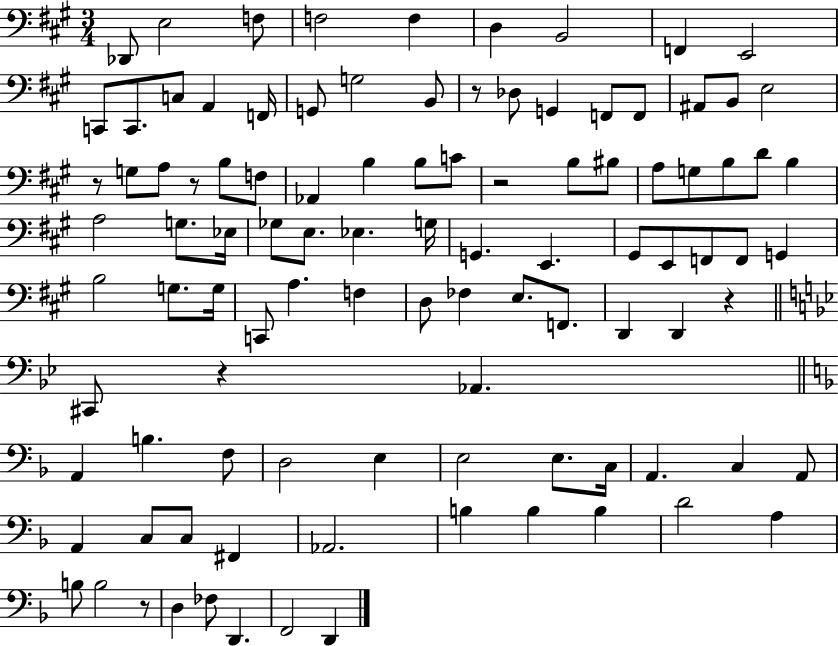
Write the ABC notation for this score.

X:1
T:
M:3/4
L:1/8
K:A clef=bass
_D,, E,4 =F, | =F,4 =F,2 | D,2 B,,4 | =F,,2 E,,4 |
=C,, =C,,3/2 =C, A,,2 =F,,/2 | =G,, =G,4 B,, | z _D, =G,,2 =F,, =F,, | ^A,, B,, E,4 |
z =G, A, z B, =F, | _A,,2 B,2 B, =C | z4 B, ^B, | A, =G, B, D B,2 |
A,4 =G,3/2 _E,/2 | _G, E,3/2 _E,3 =G,/2 | =G,,3 E,,3 | G,, E,, =F,, =F,, =G,,2 |
B,4 =G,3/2 =G,/2 | =C,, A,3 =F,2 | D, _F,2 E,3/2 =F,,3/2 | D,,2 D,,2 z2 ||
K:Gm clef=bass
^C,, z2 _A,,3 ||
K:Dm clef=bass
A,,2 =B,3 F, | D,4 E,2 | E,4 E,3/2 C,/2 | A,,3 C,2 A,, |
A,,2 C, C, ^F,,2 | _A,,6 | =B,2 =B,2 =B,2 | D4 A,2 |
=B, =B,4 z | D,2 _F, D,,3 | F,,4 D,,2 |]